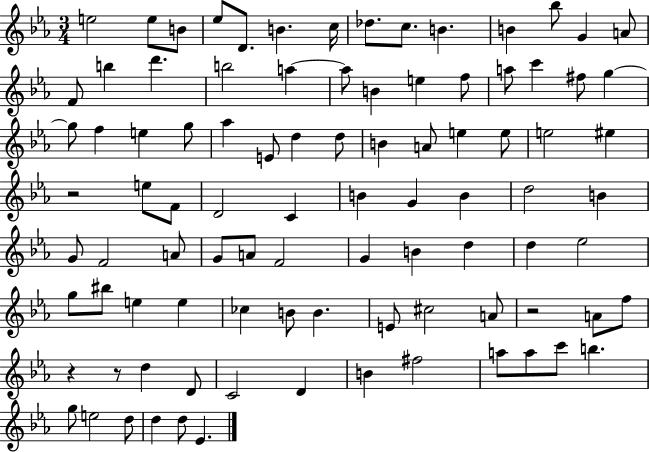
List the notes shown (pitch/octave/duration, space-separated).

E5/h E5/e B4/e Eb5/e D4/e. B4/q. C5/s Db5/e. C5/e. B4/q. B4/q Bb5/e G4/q A4/e F4/e B5/q D6/q. B5/h A5/q A5/e B4/q E5/q F5/e A5/e C6/q F#5/e G5/q G5/e F5/q E5/q G5/e Ab5/q E4/e D5/q D5/e B4/q A4/e E5/q E5/e E5/h E#5/q R/h E5/e F4/e D4/h C4/q B4/q G4/q B4/q D5/h B4/q G4/e F4/h A4/e G4/e A4/e F4/h G4/q B4/q D5/q D5/q Eb5/h G5/e B#5/e E5/q E5/q Cb5/q B4/e B4/q. E4/e C#5/h A4/e R/h A4/e F5/e R/q R/e D5/q D4/e C4/h D4/q B4/q F#5/h A5/e A5/e C6/e B5/q. G5/e E5/h D5/e D5/q D5/e Eb4/q.